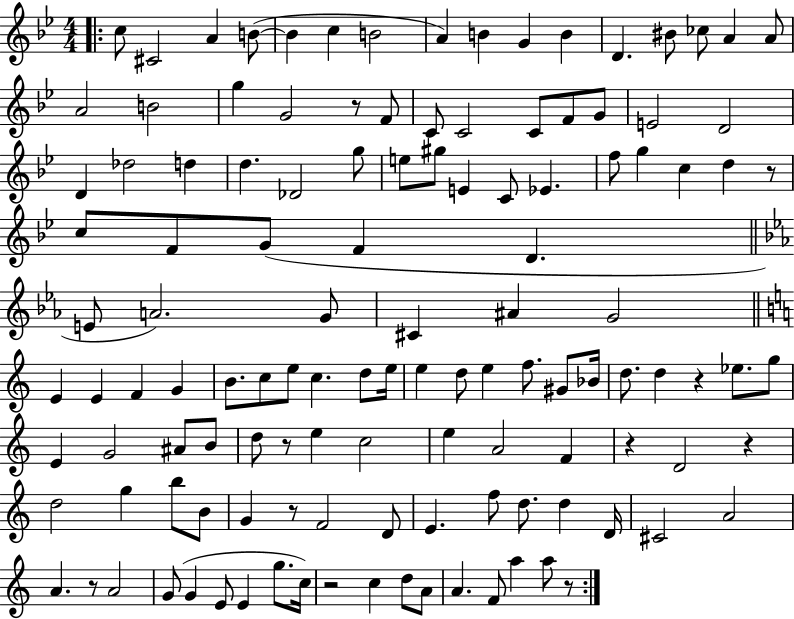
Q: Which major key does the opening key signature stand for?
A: Bb major